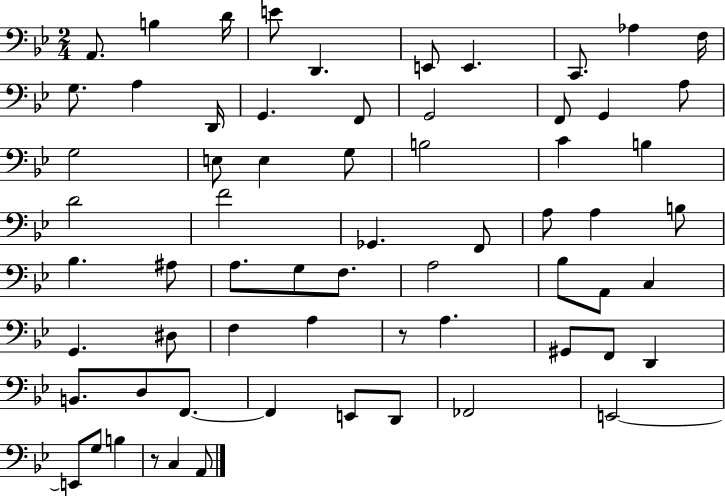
X:1
T:
M:2/4
L:1/8
K:Bb clef=bass
A,,3/2 =B,2 D/2 | =E D,,3 | =E,, =E,,3 | C,,3/2 _A,2 F,/2 |
G,3/2 A,2 D,,/2 | G,,3 F,, | G,,4 | F,, G,,2 A, |
G,4 | =E, =E,2 G, | =B,4 | C2 =B,2 |
D4 | F4 | _G,,3 F,, | A, A,2 =B, |
B,3 ^A, | A,3/2 G, F,3/2 | A,4 | B, A,, C,2 |
G,,3 ^D, | F,2 A,2 | z A,3 | ^G,, F,, D,,2 |
=B,,3/2 D, F,,3/2- | F,,2 =E,, D,, | _F,,4 | =E,,4- |
=E,, G, =B,2 | z C,2 A,, |]